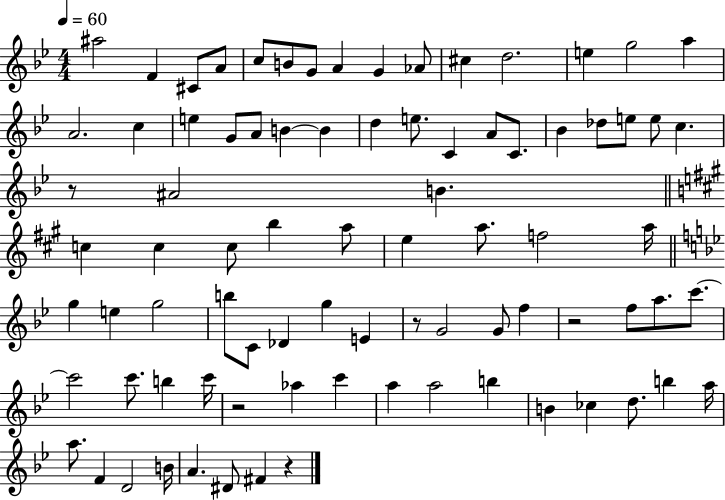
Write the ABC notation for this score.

X:1
T:
M:4/4
L:1/8
Q:1/4=60
K:Bb
^a4 F2 ^C =A | c =B G A2 G2 _A | ^c2 d6 | =e2 g4 a2 |
A6 c2 | =e2 G A =B2- =B2 | d2 =e3/2 C2 A C3/2 | B2 _d =e =e c3 |
z ^A4 =B3 ||
K:A
=c2 =c2 =c b2 a | e2 a3/2 =f4 a/2 ||
K:Bb
g2 =e2 g4 | =b C _D2 g2 =E2 | z G4 G f2 | z4 f a3/2 c'3/2- |
c'4 c'3/2 =b2 c'/2 | z4 _a2 c'2 | a2 a4 =b2 | =B2 _c2 d3/2 =b2 a/2 |
a3/2 F2 D4 =B/2 | A3 ^D ^F2 z2 |]